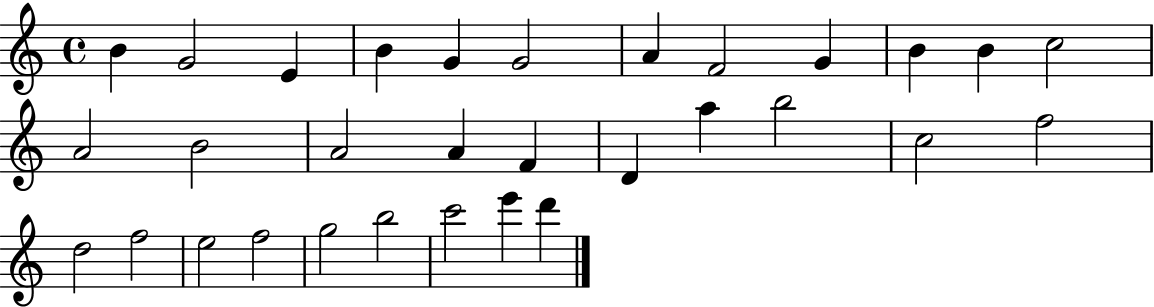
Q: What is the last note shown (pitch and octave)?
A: D6